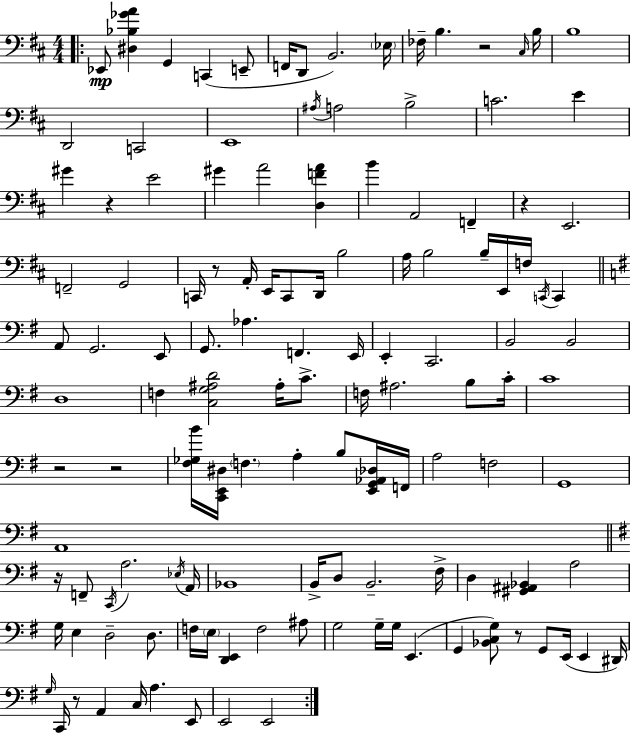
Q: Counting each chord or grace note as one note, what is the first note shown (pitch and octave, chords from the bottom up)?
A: Eb2